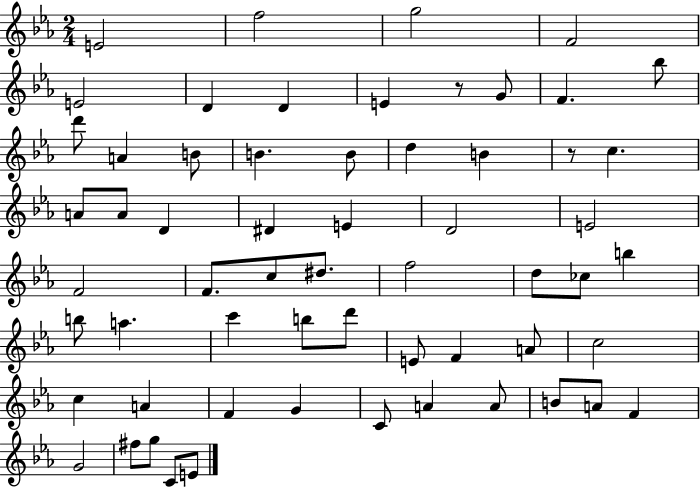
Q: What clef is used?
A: treble